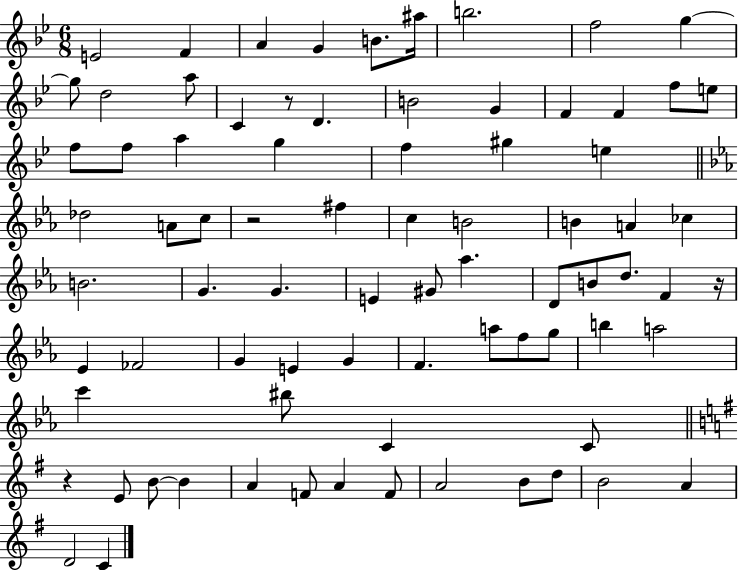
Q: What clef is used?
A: treble